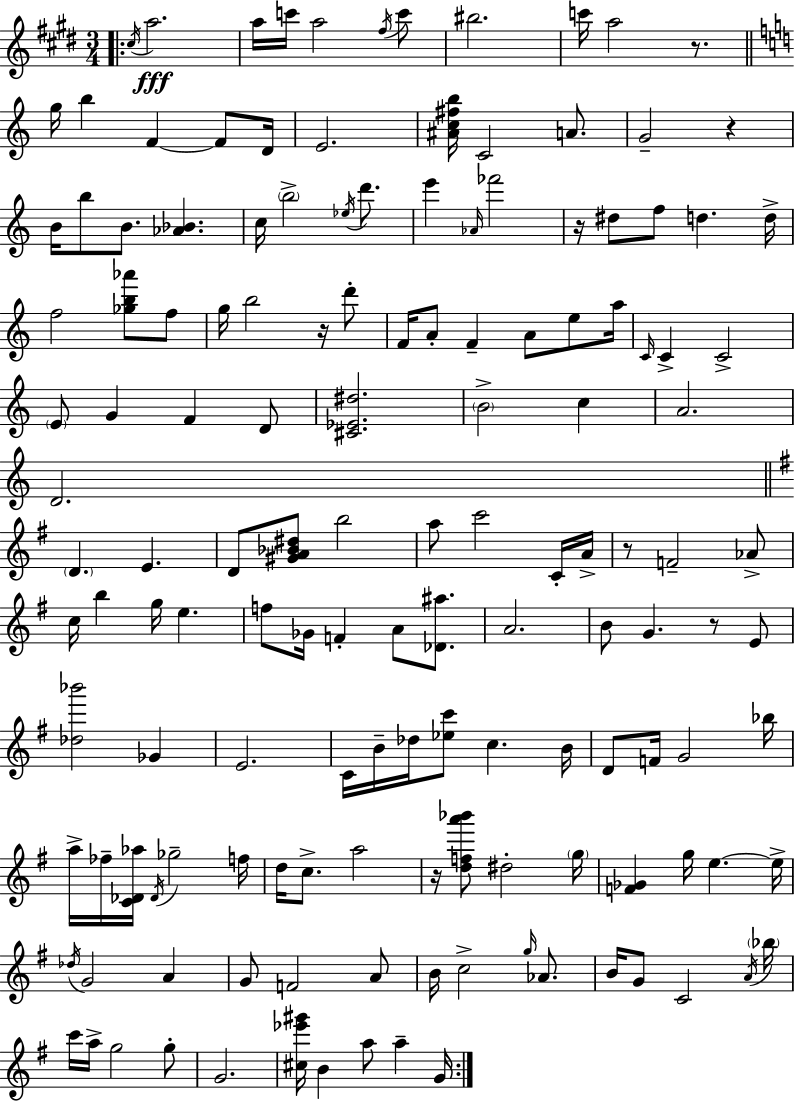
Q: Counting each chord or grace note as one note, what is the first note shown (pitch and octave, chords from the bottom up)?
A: C#5